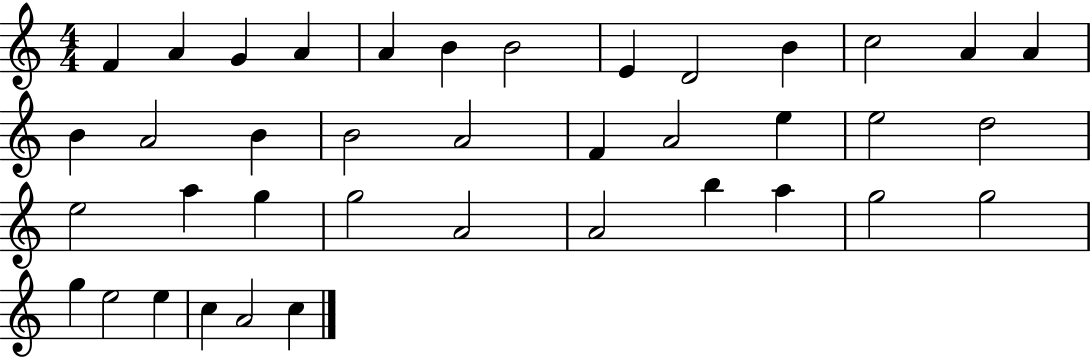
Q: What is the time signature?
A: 4/4